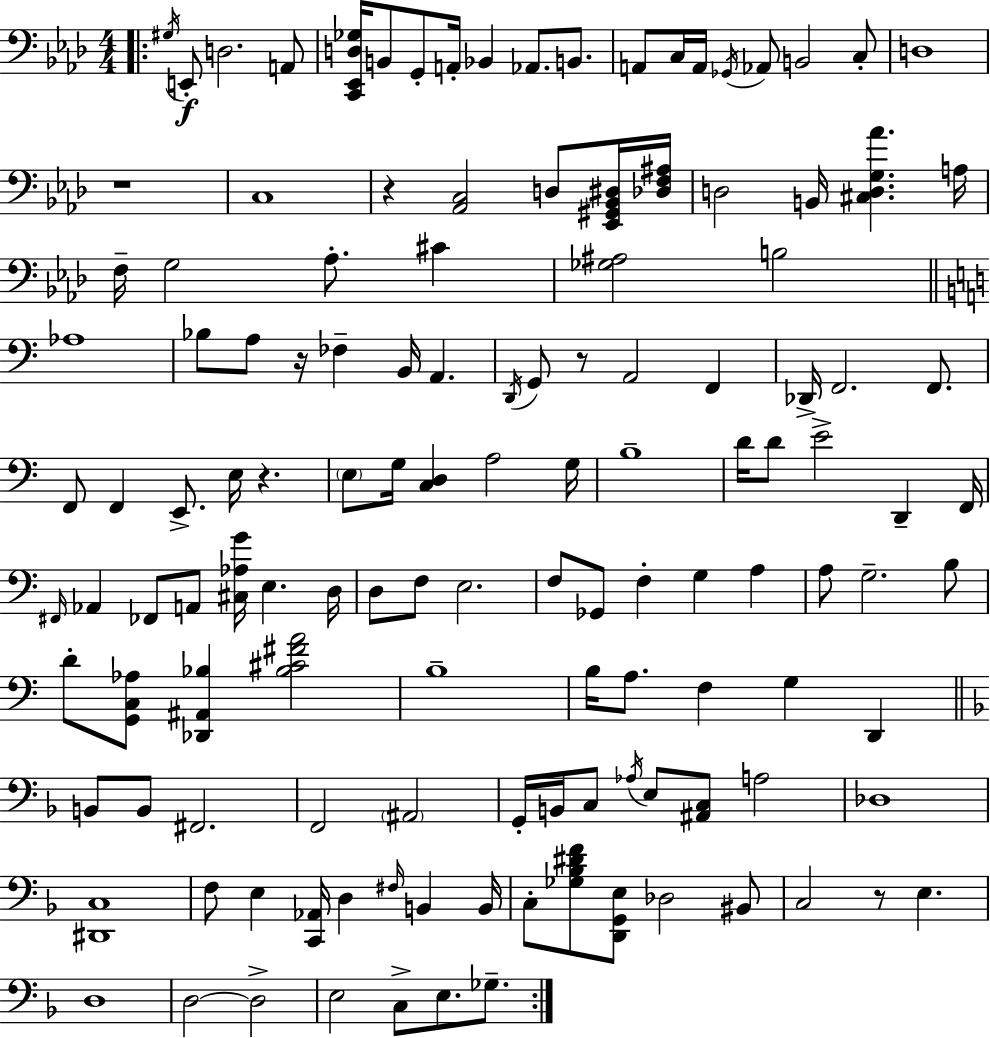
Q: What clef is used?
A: bass